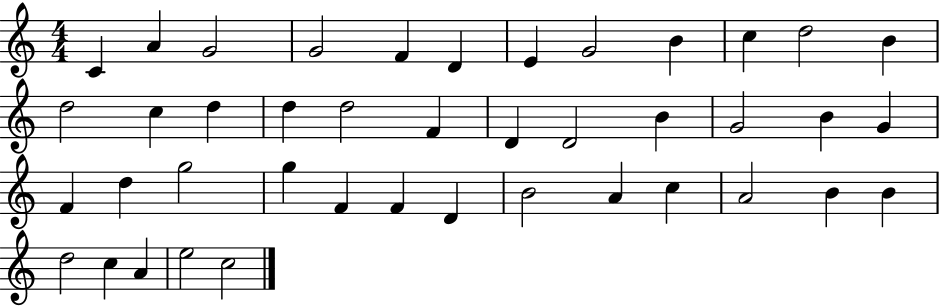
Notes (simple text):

C4/q A4/q G4/h G4/h F4/q D4/q E4/q G4/h B4/q C5/q D5/h B4/q D5/h C5/q D5/q D5/q D5/h F4/q D4/q D4/h B4/q G4/h B4/q G4/q F4/q D5/q G5/h G5/q F4/q F4/q D4/q B4/h A4/q C5/q A4/h B4/q B4/q D5/h C5/q A4/q E5/h C5/h